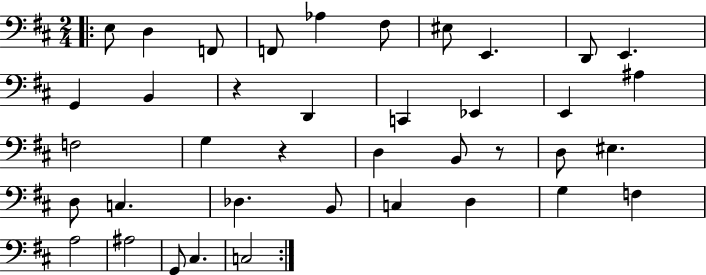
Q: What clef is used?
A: bass